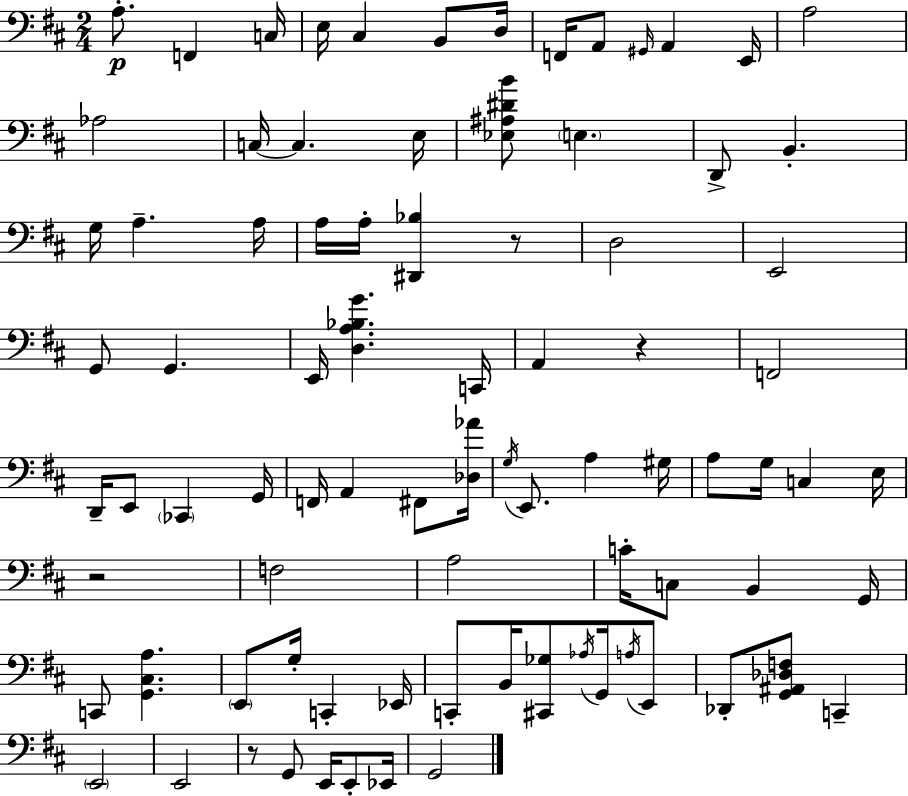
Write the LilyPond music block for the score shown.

{
  \clef bass
  \numericTimeSignature
  \time 2/4
  \key d \major
  a8.-.\p f,4 c16 | e16 cis4 b,8 d16 | f,16 a,8 \grace { gis,16 } a,4 e,16 | a2 | \break aes2 | c16~ c4. e16 | <ees ais dis' b'>8 \parenthesize e4. | d,8-> b,4.-. | \break g16 a4.-- a16 | a16 a16-. <dis, bes>4 r8 | d2 | e,2 | \break g,8 g,4. | e,16 <d a bes g'>4. c,16 | a,4 r4 | f,2 | \break d,16-- e,8 \parenthesize ces,4 g,16 | f,16 a,4 fis,8 <des aes'>16 | \acciaccatura { g16 } e,8. a4 gis16 | a8 g16 c4 e16 | \break r2 | f2 | a2 | c'16-. c8 b,4 g,16 | \break c,8 <g, cis a>4. | \parenthesize e,8 g16-. c,4-. ees,16 | c,8-. b,16 <cis, ges>8 \acciaccatura { aes16 } g,16 \acciaccatura { a16 } e,8 | des,8-. <g, ais, des f>8 c,4-- | \break \parenthesize e,2 | e,2 | r8 g,8 e,16 e,8-. ees,16 | g,2 | \break \bar "|."
}